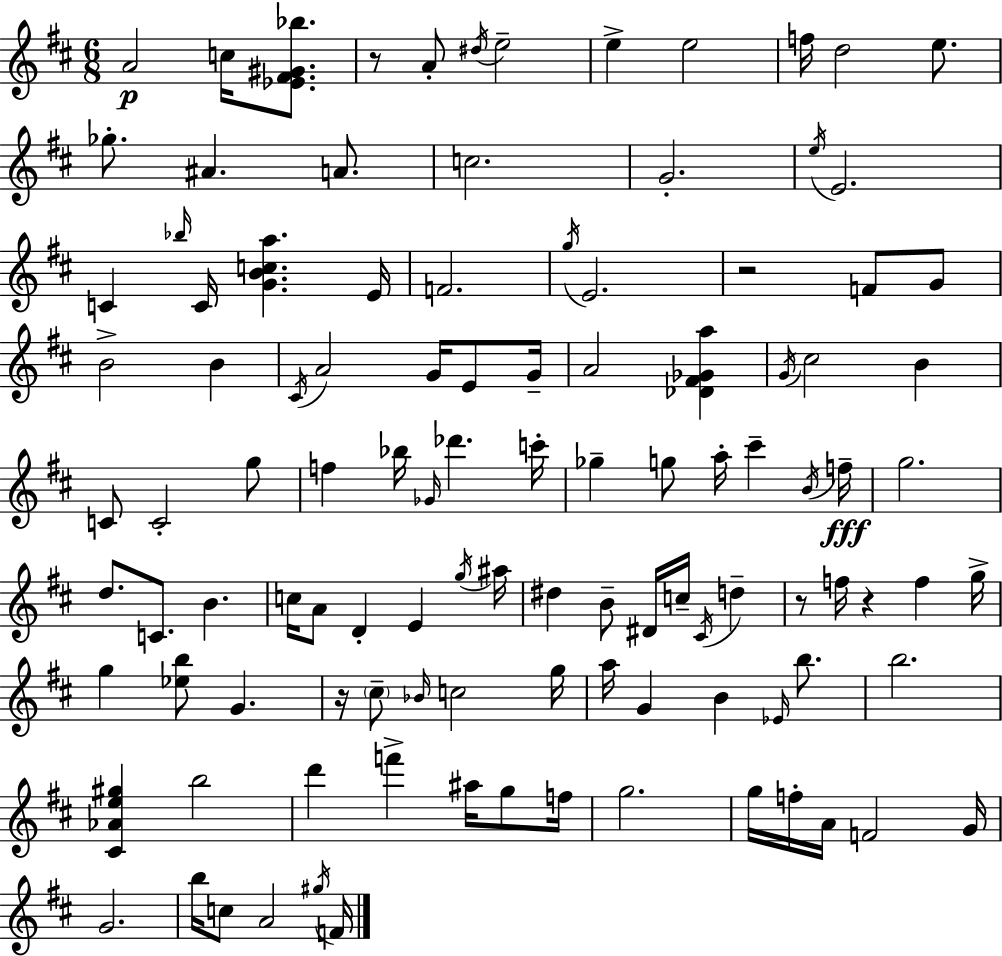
{
  \clef treble
  \numericTimeSignature
  \time 6/8
  \key d \major
  a'2\p c''16 <ees' fis' gis' bes''>8. | r8 a'8-. \acciaccatura { dis''16 } e''2-- | e''4-> e''2 | f''16 d''2 e''8. | \break ges''8.-. ais'4. a'8. | c''2. | g'2.-. | \acciaccatura { e''16 } e'2. | \break c'4 \grace { bes''16 } c'16 <g' b' c'' a''>4. e'16 | f'2. | \acciaccatura { g''16 } e'2. | r2 f'8 g'8 | \break b'2-> b'4 | \acciaccatura { cis'16 } a'2 g'16 e'8 g'16-- | a'2 <des' fis' ges' a''>4 | \acciaccatura { g'16 } cis''2 b'4 | \break c'8 c'2-. g''8 | f''4 bes''16 \grace { ges'16 } des'''4. c'''16-. | ges''4-- g''8 a''16-. cis'''4-- \acciaccatura { b'16 } f''16--\fff | g''2. | \break d''8. c'8. b'4. | c''16 a'8 d'4-. e'4 \acciaccatura { g''16 } ais''16 | dis''4 b'8-- dis'16 c''16-- \acciaccatura { cis'16 } d''4-- | r8 f''16 r4 f''4 g''16-> | \break g''4 <ees'' b''>8 g'4. | r16 \parenthesize cis''8-- \grace { bes'16 } c''2 g''16 | a''16 g'4 b'4 \grace { ees'16 } b''8. | b''2. | \break <cis' aes' e'' gis''>4 b''2 | d'''4 f'''4-> ais''16 g''8 f''16 | g''2. | g''16 f''16-. a'16 f'2 g'16 | \break g'2. | b''16 c''8 a'2 \acciaccatura { gis''16 } f'16 | \bar "|."
}